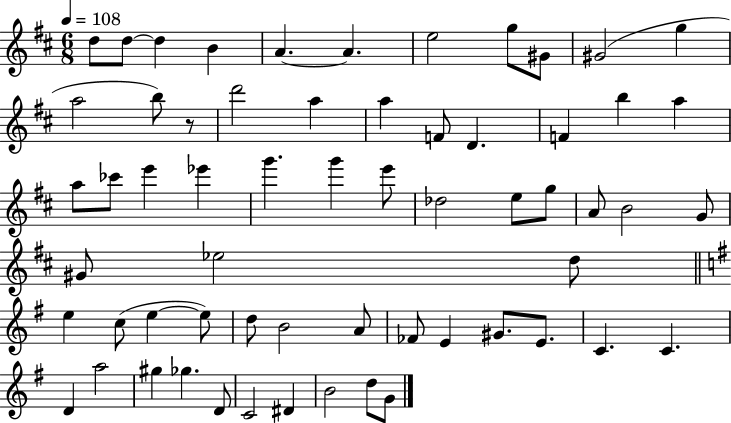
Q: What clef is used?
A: treble